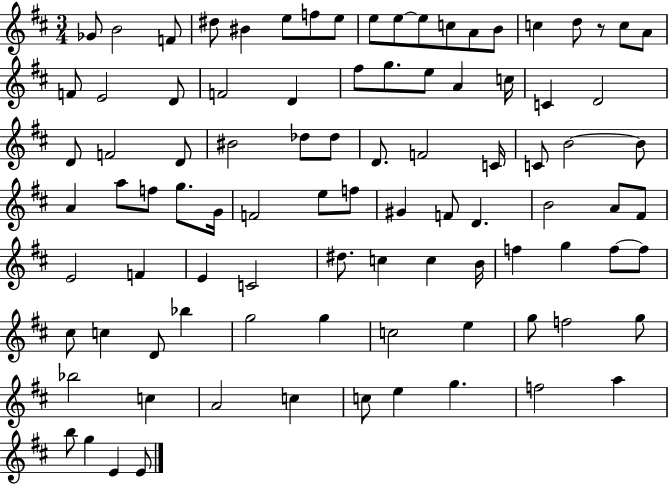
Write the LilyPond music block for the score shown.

{
  \clef treble
  \numericTimeSignature
  \time 3/4
  \key d \major
  ges'8 b'2 f'8 | dis''8 bis'4 e''8 f''8 e''8 | e''8 e''8~ e''8 c''8 a'8 b'8 | c''4 d''8 r8 c''8 a'8 | \break f'8 e'2 d'8 | f'2 d'4 | fis''8 g''8. e''8 a'4 c''16 | c'4 d'2 | \break d'8 f'2 d'8 | bis'2 des''8 des''8 | d'8. f'2 c'16 | c'8 b'2~ b'8 | \break a'4 a''8 f''8 g''8. g'16 | f'2 e''8 f''8 | gis'4 f'8 d'4. | b'2 a'8 fis'8 | \break e'2 f'4 | e'4 c'2 | dis''8. c''4 c''4 b'16 | f''4 g''4 f''8~ f''8 | \break cis''8 c''4 d'8 bes''4 | g''2 g''4 | c''2 e''4 | g''8 f''2 g''8 | \break bes''2 c''4 | a'2 c''4 | c''8 e''4 g''4. | f''2 a''4 | \break b''8 g''4 e'4 e'8 | \bar "|."
}